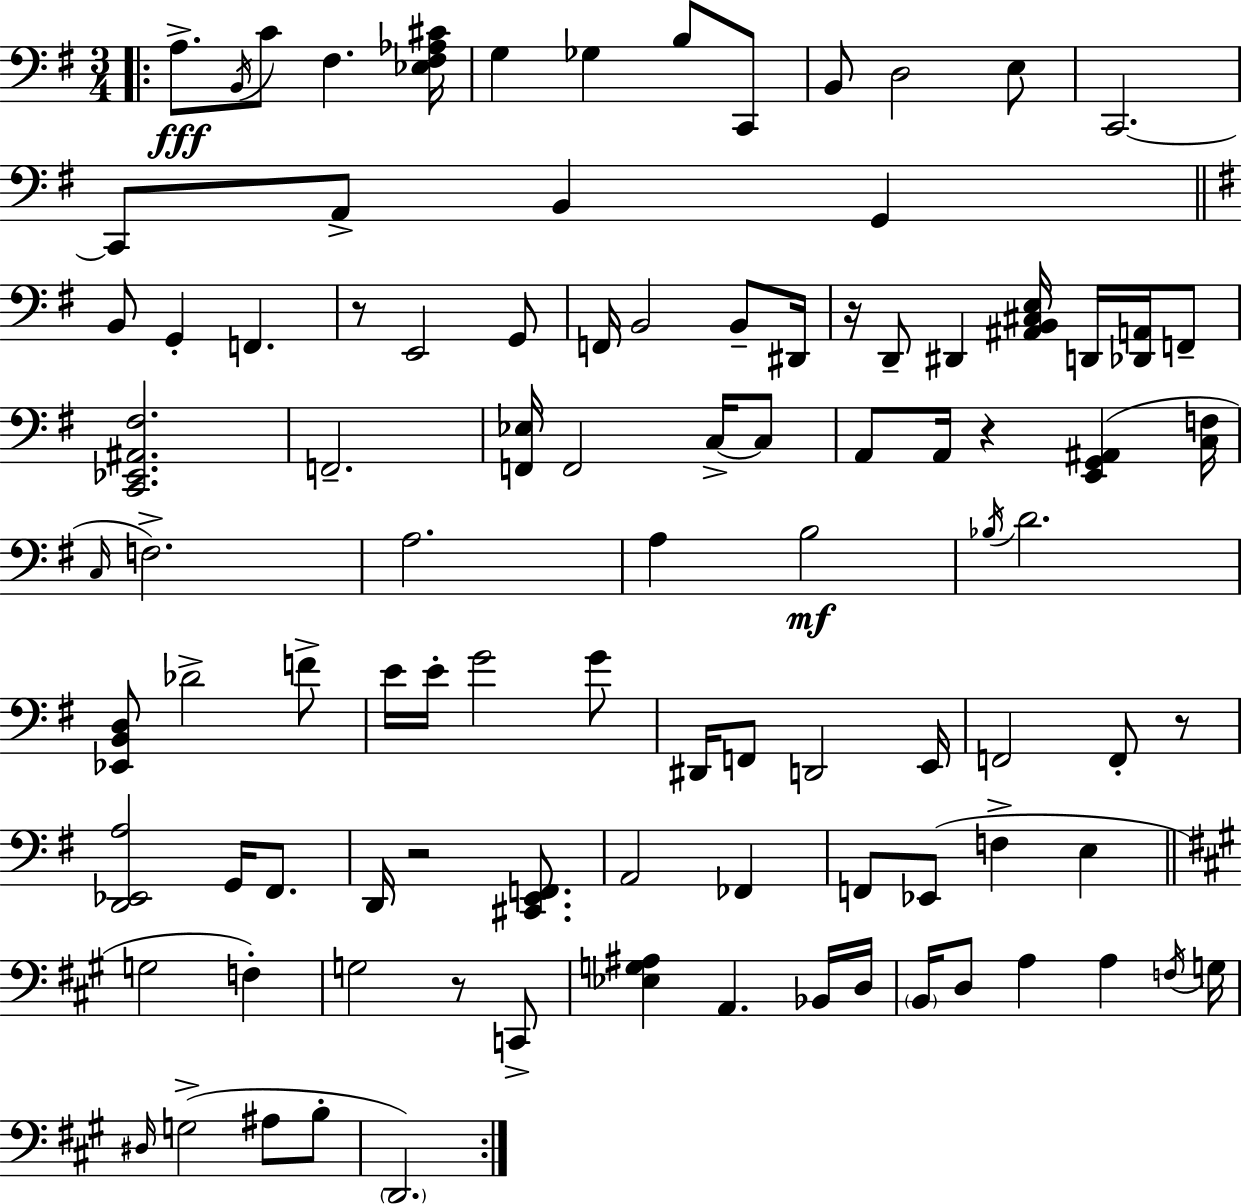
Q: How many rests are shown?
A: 6